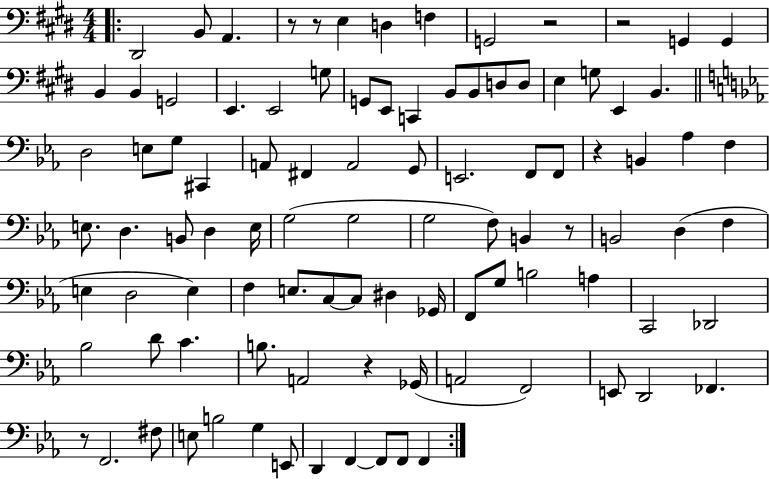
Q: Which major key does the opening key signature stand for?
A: E major